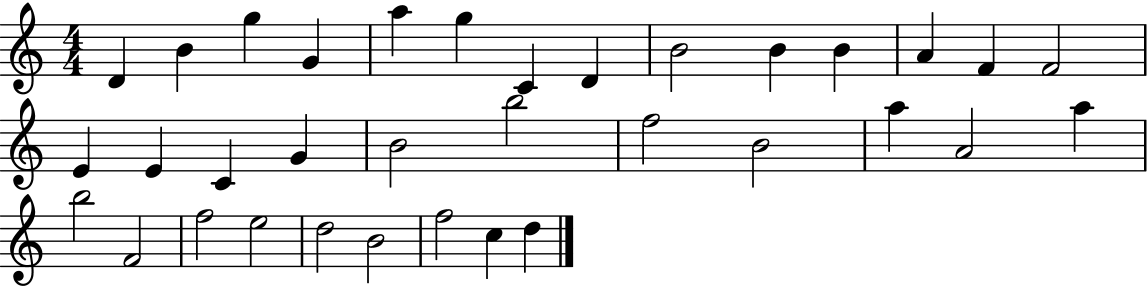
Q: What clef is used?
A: treble